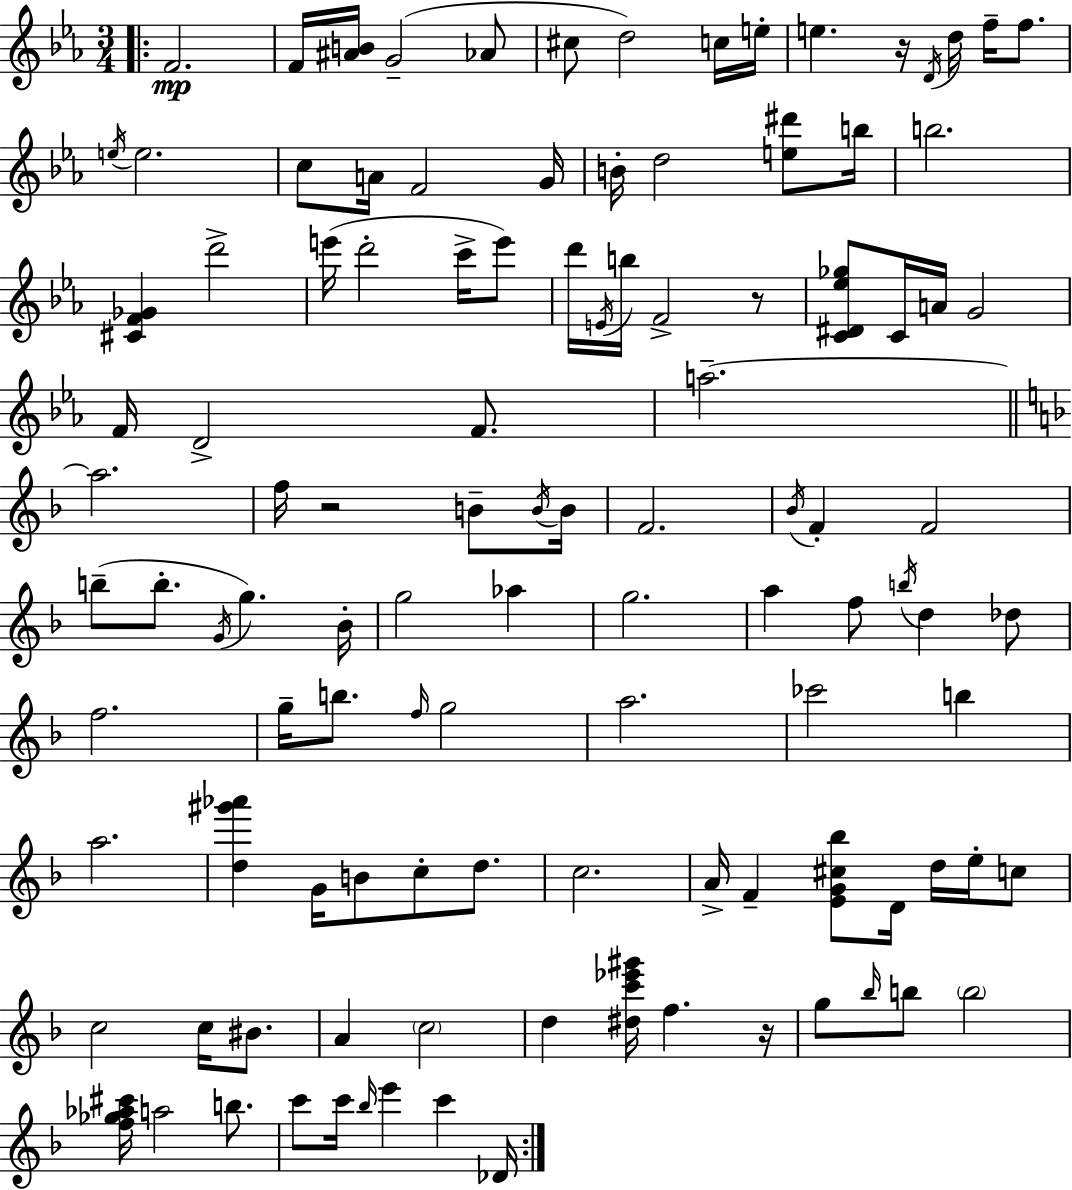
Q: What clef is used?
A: treble